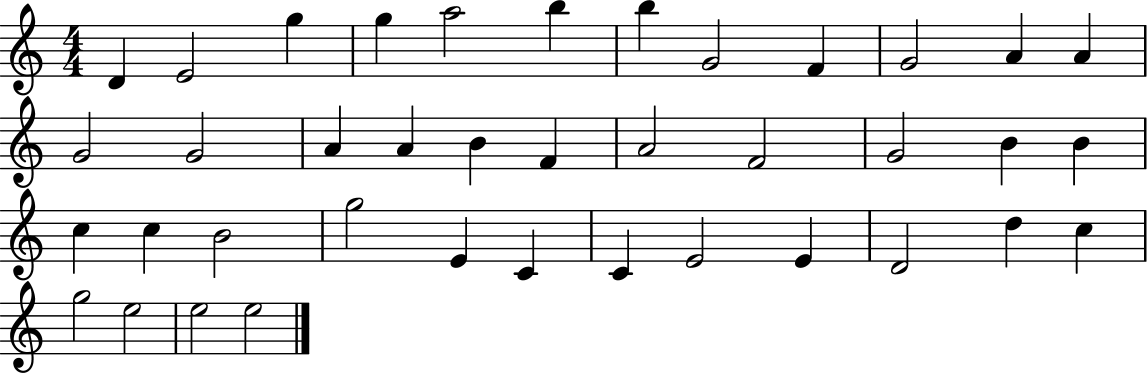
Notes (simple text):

D4/q E4/h G5/q G5/q A5/h B5/q B5/q G4/h F4/q G4/h A4/q A4/q G4/h G4/h A4/q A4/q B4/q F4/q A4/h F4/h G4/h B4/q B4/q C5/q C5/q B4/h G5/h E4/q C4/q C4/q E4/h E4/q D4/h D5/q C5/q G5/h E5/h E5/h E5/h